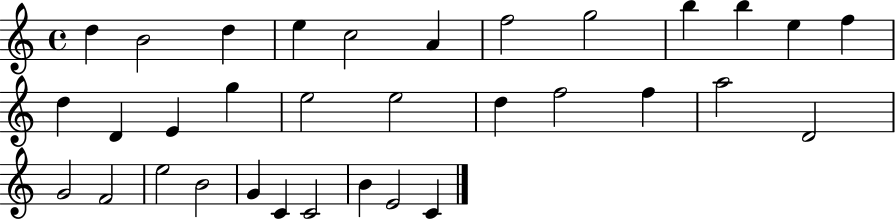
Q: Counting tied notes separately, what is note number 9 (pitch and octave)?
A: B5